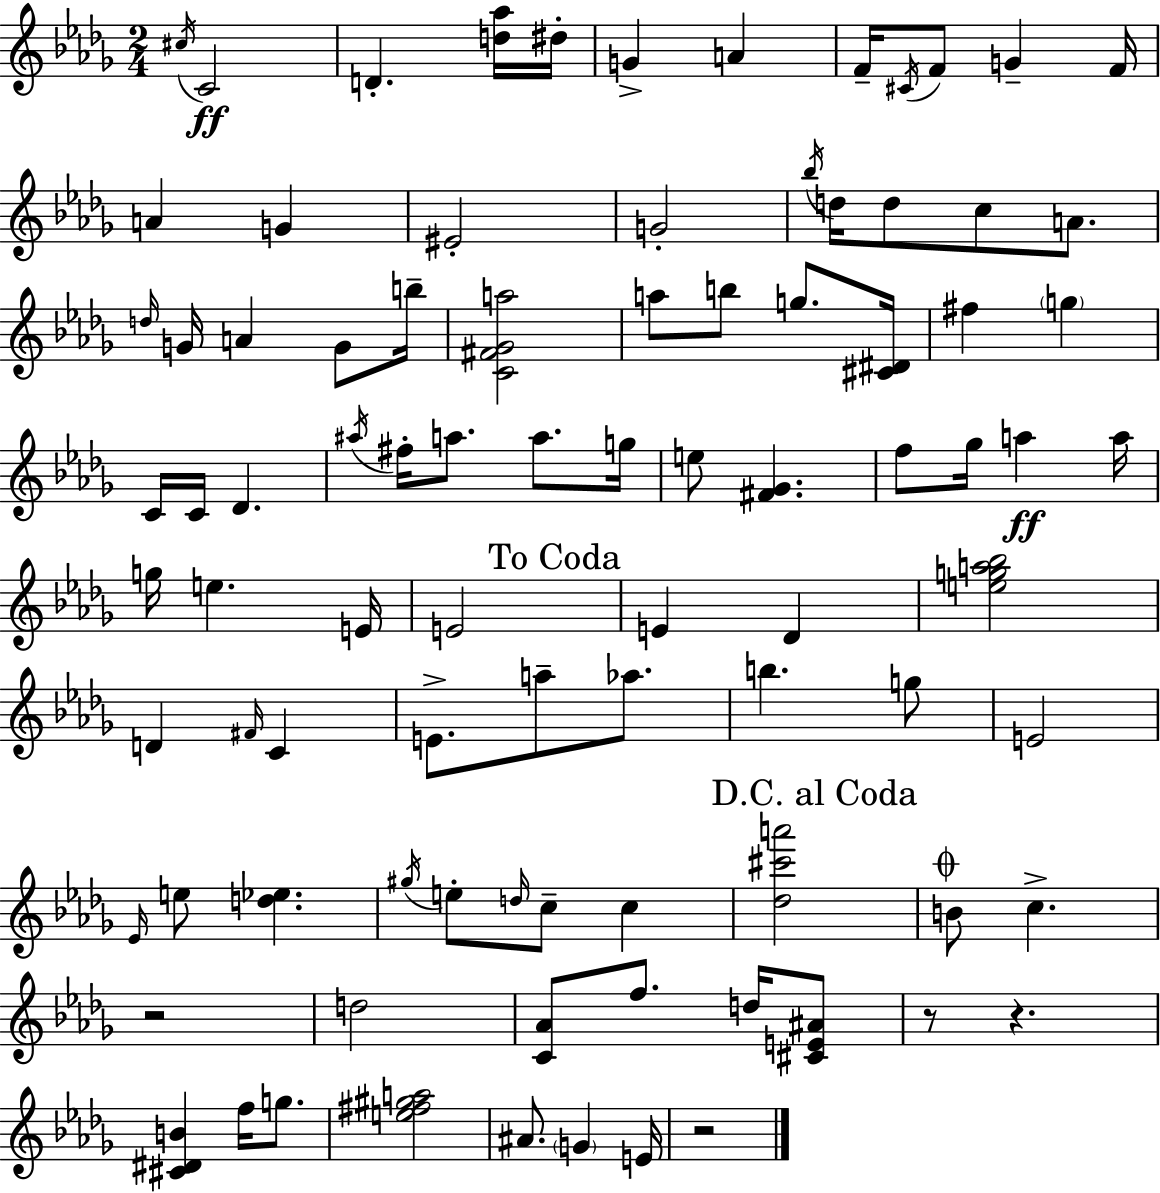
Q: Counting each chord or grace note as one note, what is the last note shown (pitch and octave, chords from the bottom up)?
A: E4